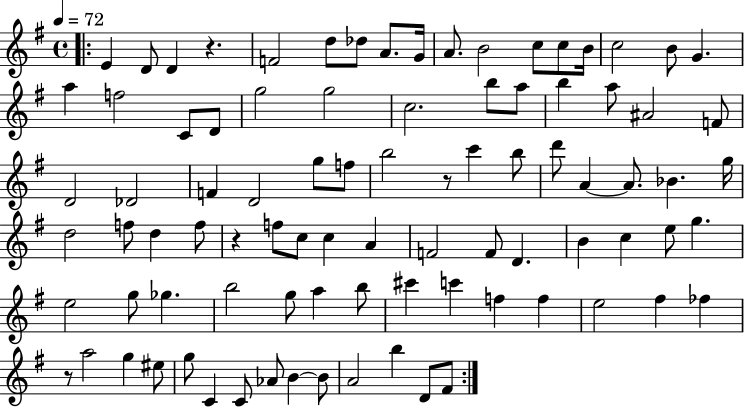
{
  \clef treble
  \time 4/4
  \defaultTimeSignature
  \key g \major
  \tempo 4 = 72
  \repeat volta 2 { \bar ".|:" e'4 d'8 d'4 r4. | f'2 d''8 des''8 a'8. g'16 | a'8. b'2 c''8 c''8 b'16 | c''2 b'8 g'4. | \break a''4 f''2 c'8 d'8 | g''2 g''2 | c''2. b''8 a''8 | b''4 a''8 ais'2 f'8 | \break d'2 des'2 | f'4 d'2 g''8 f''8 | b''2 r8 c'''4 b''8 | d'''8 a'4~ a'8. bes'4. g''16 | \break d''2 f''8 d''4 f''8 | r4 f''8 c''8 c''4 a'4 | f'2 f'8 d'4. | b'4 c''4 e''8 g''4. | \break e''2 g''8 ges''4. | b''2 g''8 a''4 b''8 | cis'''4 c'''4 f''4 f''4 | e''2 fis''4 fes''4 | \break r8 a''2 g''4 eis''8 | g''8 c'4 c'8 aes'8 b'4~ b'8 | a'2 b''4 d'8 fis'8 | }
}